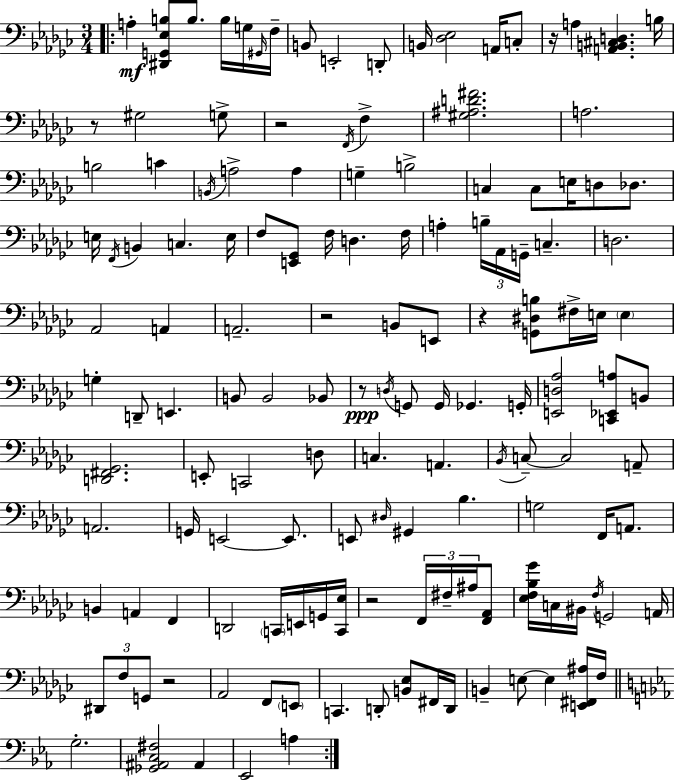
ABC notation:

X:1
T:
M:3/4
L:1/8
K:Ebm clef=bass
|: !mf!.=A,2 [^D,,=G,,E,=B,] =B,3/2 =B,/2 =G,/2 {^G,,/2} !tenuto!F,/2 | =B,, .=E,,4 .=D,, | =B,,/2 [D,E,]4 =A,,/2 .=C, | z/2 =A,2 [=A,,=B,,^C,=D,]3 =B,/2 |
z ^G,4 !accent!=G, | z4 {/F,,/2} !accent!F,2 | [^G,^A,=D^F]6 | =A,6 |
=B,4 =C2 | {/=B,,/2} !accent!=A,4 =A,2 | !tenuto!=G,2 !accent!=B,4 | =C,2 =C, =E,/2 =D, _D,3/2 |
=E,/2 {/F,,/2} =B,,2 =C,3 =E,/2 | F, [=E,,G,,] F,/2 =D,3 F,/2 | .=A,2 (3!tenuto!=B,/2 _A,,/2 !tenuto!=G,,/2 !tenuto!=C,3 | =D,6 |
A,,4 =A,,2 | !tenuto!=A,,6 | z4 =B,, =E,, | z2 [=G,,^D,=B,] !accent!^F,/2 =E,/2 =E,2 |
.=G,2 !tenuto!=D,, =E,,3 | =B,, =B,,4 _B,, | !ppp!z {/=D,/2} =G,, =G,,/2 _G,,3 .=G,,/2 | [=E,,=D,A,]4 [=C,,_E,,=A,] =B,, |
[=D,,^F,,G,,]6 | .=E,, =C,,4 =D, | =C,3 =A,,3 | {/B,,/2} !tenuto!=C,- =C,4 !tenuto!=A,, |
=A,,6 | =G,,/2 =E,,4- =E,,3/2 | =E,, {^D,/2} ^G,,2 B,3 | =G,4 F,,/2 =A,,3/2 |
=B,,2 =A,,2 F,,2 | =D,,4 =C,,/2 =E,,/2 =G,,/2 [=C,,_E,]/2 | z4 (3F,,/2 !tenuto!^F,/2 ^A,/2 [=F,,_A,,] | [E,F,B,G]/2 =C,/2 ^B,,/2 {/F,/2} =G,,4 =A,,/2 |
(3^D,, F, =G,, z4 | A,,4 F,, =E,, | =C,,3 .=D,, [=B,,E,] ^F,,/2 =D,,/2 | !tenuto!=B,,2 =E,- =E,2 [=E,,^F,,^A,]/2 =F,/2 ||
K:Cm clef=bass
.G,6 | [_G,,^A,,C,^F,]4 ^A,,2 | E,,4 =A,2 :|